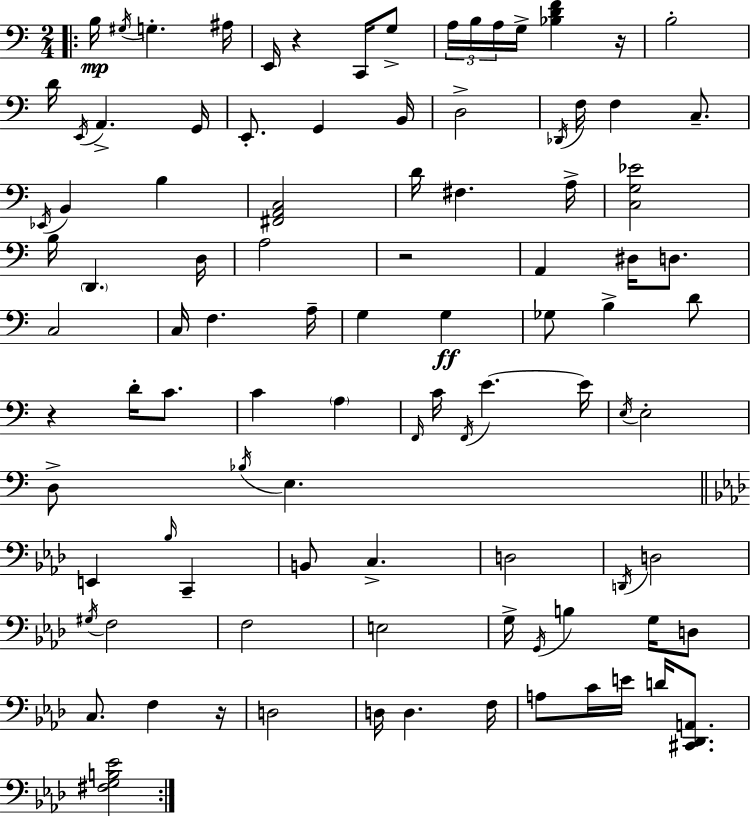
X:1
T:
M:2/4
L:1/8
K:Am clef=bass
|: !mp!B,/2 {/^G,/2} .=G,3 ^A,/2 | E,,/2 z2 C,,/2 !accent!G, | (3A,/2 B,/2 A,/2 !accent!G,/2 [_B,DF]2 z/2 | .B,4 |
D/2 {/E,,/2} !accent!A,,3 G,,/2 | .E,,3/2 G,,2 B,,/2 | !accent!D,4 | {/_D,,/2} F,/2 F,2 !tenuto!C,3/2 |
{/_E,,/2} B,,2 B,2 | [^F,,A,,C,]4 | D/2 ^F,3 !accent!A,/2 | [C,G,_E]4 |
B,/2 D,,3 D,/2 | A,4 | z4 | A,,2 ^D,/2 =D,3/2 |
C,4 | C,/2 F,3 !tenuto!A,/2 | G,2 !ff!G,2 | _G, !accent!B,2 D |
z2 .D/2 C3/2 | C2 A,2 | {F,,/2} C/2 {/F,,/2} E3- E/2 | {/E,/2} .E,4 |
!accent!D, {/_B,/2} E,3 ||
K:Fm clef=bass
=E,,2 {B,/2} !tenuto!C,,2 | =B,, !accent!C,3 | =D,4 | {/=D,,/2} =D,4 |
{/^G,/2} F,4 | F,4 | =E,4 | !accent!G,/2 {/G,,/2} =B,2 G,/2 =D, |
C,3/2 F,2 z/2 | =D,4 | =D,/2 =D,3 F,/2 | =A, C/2 =E/2 =D/2 [^C,,_D,,=A,,]3/2 |
[^F,G,=B,E]4 :|